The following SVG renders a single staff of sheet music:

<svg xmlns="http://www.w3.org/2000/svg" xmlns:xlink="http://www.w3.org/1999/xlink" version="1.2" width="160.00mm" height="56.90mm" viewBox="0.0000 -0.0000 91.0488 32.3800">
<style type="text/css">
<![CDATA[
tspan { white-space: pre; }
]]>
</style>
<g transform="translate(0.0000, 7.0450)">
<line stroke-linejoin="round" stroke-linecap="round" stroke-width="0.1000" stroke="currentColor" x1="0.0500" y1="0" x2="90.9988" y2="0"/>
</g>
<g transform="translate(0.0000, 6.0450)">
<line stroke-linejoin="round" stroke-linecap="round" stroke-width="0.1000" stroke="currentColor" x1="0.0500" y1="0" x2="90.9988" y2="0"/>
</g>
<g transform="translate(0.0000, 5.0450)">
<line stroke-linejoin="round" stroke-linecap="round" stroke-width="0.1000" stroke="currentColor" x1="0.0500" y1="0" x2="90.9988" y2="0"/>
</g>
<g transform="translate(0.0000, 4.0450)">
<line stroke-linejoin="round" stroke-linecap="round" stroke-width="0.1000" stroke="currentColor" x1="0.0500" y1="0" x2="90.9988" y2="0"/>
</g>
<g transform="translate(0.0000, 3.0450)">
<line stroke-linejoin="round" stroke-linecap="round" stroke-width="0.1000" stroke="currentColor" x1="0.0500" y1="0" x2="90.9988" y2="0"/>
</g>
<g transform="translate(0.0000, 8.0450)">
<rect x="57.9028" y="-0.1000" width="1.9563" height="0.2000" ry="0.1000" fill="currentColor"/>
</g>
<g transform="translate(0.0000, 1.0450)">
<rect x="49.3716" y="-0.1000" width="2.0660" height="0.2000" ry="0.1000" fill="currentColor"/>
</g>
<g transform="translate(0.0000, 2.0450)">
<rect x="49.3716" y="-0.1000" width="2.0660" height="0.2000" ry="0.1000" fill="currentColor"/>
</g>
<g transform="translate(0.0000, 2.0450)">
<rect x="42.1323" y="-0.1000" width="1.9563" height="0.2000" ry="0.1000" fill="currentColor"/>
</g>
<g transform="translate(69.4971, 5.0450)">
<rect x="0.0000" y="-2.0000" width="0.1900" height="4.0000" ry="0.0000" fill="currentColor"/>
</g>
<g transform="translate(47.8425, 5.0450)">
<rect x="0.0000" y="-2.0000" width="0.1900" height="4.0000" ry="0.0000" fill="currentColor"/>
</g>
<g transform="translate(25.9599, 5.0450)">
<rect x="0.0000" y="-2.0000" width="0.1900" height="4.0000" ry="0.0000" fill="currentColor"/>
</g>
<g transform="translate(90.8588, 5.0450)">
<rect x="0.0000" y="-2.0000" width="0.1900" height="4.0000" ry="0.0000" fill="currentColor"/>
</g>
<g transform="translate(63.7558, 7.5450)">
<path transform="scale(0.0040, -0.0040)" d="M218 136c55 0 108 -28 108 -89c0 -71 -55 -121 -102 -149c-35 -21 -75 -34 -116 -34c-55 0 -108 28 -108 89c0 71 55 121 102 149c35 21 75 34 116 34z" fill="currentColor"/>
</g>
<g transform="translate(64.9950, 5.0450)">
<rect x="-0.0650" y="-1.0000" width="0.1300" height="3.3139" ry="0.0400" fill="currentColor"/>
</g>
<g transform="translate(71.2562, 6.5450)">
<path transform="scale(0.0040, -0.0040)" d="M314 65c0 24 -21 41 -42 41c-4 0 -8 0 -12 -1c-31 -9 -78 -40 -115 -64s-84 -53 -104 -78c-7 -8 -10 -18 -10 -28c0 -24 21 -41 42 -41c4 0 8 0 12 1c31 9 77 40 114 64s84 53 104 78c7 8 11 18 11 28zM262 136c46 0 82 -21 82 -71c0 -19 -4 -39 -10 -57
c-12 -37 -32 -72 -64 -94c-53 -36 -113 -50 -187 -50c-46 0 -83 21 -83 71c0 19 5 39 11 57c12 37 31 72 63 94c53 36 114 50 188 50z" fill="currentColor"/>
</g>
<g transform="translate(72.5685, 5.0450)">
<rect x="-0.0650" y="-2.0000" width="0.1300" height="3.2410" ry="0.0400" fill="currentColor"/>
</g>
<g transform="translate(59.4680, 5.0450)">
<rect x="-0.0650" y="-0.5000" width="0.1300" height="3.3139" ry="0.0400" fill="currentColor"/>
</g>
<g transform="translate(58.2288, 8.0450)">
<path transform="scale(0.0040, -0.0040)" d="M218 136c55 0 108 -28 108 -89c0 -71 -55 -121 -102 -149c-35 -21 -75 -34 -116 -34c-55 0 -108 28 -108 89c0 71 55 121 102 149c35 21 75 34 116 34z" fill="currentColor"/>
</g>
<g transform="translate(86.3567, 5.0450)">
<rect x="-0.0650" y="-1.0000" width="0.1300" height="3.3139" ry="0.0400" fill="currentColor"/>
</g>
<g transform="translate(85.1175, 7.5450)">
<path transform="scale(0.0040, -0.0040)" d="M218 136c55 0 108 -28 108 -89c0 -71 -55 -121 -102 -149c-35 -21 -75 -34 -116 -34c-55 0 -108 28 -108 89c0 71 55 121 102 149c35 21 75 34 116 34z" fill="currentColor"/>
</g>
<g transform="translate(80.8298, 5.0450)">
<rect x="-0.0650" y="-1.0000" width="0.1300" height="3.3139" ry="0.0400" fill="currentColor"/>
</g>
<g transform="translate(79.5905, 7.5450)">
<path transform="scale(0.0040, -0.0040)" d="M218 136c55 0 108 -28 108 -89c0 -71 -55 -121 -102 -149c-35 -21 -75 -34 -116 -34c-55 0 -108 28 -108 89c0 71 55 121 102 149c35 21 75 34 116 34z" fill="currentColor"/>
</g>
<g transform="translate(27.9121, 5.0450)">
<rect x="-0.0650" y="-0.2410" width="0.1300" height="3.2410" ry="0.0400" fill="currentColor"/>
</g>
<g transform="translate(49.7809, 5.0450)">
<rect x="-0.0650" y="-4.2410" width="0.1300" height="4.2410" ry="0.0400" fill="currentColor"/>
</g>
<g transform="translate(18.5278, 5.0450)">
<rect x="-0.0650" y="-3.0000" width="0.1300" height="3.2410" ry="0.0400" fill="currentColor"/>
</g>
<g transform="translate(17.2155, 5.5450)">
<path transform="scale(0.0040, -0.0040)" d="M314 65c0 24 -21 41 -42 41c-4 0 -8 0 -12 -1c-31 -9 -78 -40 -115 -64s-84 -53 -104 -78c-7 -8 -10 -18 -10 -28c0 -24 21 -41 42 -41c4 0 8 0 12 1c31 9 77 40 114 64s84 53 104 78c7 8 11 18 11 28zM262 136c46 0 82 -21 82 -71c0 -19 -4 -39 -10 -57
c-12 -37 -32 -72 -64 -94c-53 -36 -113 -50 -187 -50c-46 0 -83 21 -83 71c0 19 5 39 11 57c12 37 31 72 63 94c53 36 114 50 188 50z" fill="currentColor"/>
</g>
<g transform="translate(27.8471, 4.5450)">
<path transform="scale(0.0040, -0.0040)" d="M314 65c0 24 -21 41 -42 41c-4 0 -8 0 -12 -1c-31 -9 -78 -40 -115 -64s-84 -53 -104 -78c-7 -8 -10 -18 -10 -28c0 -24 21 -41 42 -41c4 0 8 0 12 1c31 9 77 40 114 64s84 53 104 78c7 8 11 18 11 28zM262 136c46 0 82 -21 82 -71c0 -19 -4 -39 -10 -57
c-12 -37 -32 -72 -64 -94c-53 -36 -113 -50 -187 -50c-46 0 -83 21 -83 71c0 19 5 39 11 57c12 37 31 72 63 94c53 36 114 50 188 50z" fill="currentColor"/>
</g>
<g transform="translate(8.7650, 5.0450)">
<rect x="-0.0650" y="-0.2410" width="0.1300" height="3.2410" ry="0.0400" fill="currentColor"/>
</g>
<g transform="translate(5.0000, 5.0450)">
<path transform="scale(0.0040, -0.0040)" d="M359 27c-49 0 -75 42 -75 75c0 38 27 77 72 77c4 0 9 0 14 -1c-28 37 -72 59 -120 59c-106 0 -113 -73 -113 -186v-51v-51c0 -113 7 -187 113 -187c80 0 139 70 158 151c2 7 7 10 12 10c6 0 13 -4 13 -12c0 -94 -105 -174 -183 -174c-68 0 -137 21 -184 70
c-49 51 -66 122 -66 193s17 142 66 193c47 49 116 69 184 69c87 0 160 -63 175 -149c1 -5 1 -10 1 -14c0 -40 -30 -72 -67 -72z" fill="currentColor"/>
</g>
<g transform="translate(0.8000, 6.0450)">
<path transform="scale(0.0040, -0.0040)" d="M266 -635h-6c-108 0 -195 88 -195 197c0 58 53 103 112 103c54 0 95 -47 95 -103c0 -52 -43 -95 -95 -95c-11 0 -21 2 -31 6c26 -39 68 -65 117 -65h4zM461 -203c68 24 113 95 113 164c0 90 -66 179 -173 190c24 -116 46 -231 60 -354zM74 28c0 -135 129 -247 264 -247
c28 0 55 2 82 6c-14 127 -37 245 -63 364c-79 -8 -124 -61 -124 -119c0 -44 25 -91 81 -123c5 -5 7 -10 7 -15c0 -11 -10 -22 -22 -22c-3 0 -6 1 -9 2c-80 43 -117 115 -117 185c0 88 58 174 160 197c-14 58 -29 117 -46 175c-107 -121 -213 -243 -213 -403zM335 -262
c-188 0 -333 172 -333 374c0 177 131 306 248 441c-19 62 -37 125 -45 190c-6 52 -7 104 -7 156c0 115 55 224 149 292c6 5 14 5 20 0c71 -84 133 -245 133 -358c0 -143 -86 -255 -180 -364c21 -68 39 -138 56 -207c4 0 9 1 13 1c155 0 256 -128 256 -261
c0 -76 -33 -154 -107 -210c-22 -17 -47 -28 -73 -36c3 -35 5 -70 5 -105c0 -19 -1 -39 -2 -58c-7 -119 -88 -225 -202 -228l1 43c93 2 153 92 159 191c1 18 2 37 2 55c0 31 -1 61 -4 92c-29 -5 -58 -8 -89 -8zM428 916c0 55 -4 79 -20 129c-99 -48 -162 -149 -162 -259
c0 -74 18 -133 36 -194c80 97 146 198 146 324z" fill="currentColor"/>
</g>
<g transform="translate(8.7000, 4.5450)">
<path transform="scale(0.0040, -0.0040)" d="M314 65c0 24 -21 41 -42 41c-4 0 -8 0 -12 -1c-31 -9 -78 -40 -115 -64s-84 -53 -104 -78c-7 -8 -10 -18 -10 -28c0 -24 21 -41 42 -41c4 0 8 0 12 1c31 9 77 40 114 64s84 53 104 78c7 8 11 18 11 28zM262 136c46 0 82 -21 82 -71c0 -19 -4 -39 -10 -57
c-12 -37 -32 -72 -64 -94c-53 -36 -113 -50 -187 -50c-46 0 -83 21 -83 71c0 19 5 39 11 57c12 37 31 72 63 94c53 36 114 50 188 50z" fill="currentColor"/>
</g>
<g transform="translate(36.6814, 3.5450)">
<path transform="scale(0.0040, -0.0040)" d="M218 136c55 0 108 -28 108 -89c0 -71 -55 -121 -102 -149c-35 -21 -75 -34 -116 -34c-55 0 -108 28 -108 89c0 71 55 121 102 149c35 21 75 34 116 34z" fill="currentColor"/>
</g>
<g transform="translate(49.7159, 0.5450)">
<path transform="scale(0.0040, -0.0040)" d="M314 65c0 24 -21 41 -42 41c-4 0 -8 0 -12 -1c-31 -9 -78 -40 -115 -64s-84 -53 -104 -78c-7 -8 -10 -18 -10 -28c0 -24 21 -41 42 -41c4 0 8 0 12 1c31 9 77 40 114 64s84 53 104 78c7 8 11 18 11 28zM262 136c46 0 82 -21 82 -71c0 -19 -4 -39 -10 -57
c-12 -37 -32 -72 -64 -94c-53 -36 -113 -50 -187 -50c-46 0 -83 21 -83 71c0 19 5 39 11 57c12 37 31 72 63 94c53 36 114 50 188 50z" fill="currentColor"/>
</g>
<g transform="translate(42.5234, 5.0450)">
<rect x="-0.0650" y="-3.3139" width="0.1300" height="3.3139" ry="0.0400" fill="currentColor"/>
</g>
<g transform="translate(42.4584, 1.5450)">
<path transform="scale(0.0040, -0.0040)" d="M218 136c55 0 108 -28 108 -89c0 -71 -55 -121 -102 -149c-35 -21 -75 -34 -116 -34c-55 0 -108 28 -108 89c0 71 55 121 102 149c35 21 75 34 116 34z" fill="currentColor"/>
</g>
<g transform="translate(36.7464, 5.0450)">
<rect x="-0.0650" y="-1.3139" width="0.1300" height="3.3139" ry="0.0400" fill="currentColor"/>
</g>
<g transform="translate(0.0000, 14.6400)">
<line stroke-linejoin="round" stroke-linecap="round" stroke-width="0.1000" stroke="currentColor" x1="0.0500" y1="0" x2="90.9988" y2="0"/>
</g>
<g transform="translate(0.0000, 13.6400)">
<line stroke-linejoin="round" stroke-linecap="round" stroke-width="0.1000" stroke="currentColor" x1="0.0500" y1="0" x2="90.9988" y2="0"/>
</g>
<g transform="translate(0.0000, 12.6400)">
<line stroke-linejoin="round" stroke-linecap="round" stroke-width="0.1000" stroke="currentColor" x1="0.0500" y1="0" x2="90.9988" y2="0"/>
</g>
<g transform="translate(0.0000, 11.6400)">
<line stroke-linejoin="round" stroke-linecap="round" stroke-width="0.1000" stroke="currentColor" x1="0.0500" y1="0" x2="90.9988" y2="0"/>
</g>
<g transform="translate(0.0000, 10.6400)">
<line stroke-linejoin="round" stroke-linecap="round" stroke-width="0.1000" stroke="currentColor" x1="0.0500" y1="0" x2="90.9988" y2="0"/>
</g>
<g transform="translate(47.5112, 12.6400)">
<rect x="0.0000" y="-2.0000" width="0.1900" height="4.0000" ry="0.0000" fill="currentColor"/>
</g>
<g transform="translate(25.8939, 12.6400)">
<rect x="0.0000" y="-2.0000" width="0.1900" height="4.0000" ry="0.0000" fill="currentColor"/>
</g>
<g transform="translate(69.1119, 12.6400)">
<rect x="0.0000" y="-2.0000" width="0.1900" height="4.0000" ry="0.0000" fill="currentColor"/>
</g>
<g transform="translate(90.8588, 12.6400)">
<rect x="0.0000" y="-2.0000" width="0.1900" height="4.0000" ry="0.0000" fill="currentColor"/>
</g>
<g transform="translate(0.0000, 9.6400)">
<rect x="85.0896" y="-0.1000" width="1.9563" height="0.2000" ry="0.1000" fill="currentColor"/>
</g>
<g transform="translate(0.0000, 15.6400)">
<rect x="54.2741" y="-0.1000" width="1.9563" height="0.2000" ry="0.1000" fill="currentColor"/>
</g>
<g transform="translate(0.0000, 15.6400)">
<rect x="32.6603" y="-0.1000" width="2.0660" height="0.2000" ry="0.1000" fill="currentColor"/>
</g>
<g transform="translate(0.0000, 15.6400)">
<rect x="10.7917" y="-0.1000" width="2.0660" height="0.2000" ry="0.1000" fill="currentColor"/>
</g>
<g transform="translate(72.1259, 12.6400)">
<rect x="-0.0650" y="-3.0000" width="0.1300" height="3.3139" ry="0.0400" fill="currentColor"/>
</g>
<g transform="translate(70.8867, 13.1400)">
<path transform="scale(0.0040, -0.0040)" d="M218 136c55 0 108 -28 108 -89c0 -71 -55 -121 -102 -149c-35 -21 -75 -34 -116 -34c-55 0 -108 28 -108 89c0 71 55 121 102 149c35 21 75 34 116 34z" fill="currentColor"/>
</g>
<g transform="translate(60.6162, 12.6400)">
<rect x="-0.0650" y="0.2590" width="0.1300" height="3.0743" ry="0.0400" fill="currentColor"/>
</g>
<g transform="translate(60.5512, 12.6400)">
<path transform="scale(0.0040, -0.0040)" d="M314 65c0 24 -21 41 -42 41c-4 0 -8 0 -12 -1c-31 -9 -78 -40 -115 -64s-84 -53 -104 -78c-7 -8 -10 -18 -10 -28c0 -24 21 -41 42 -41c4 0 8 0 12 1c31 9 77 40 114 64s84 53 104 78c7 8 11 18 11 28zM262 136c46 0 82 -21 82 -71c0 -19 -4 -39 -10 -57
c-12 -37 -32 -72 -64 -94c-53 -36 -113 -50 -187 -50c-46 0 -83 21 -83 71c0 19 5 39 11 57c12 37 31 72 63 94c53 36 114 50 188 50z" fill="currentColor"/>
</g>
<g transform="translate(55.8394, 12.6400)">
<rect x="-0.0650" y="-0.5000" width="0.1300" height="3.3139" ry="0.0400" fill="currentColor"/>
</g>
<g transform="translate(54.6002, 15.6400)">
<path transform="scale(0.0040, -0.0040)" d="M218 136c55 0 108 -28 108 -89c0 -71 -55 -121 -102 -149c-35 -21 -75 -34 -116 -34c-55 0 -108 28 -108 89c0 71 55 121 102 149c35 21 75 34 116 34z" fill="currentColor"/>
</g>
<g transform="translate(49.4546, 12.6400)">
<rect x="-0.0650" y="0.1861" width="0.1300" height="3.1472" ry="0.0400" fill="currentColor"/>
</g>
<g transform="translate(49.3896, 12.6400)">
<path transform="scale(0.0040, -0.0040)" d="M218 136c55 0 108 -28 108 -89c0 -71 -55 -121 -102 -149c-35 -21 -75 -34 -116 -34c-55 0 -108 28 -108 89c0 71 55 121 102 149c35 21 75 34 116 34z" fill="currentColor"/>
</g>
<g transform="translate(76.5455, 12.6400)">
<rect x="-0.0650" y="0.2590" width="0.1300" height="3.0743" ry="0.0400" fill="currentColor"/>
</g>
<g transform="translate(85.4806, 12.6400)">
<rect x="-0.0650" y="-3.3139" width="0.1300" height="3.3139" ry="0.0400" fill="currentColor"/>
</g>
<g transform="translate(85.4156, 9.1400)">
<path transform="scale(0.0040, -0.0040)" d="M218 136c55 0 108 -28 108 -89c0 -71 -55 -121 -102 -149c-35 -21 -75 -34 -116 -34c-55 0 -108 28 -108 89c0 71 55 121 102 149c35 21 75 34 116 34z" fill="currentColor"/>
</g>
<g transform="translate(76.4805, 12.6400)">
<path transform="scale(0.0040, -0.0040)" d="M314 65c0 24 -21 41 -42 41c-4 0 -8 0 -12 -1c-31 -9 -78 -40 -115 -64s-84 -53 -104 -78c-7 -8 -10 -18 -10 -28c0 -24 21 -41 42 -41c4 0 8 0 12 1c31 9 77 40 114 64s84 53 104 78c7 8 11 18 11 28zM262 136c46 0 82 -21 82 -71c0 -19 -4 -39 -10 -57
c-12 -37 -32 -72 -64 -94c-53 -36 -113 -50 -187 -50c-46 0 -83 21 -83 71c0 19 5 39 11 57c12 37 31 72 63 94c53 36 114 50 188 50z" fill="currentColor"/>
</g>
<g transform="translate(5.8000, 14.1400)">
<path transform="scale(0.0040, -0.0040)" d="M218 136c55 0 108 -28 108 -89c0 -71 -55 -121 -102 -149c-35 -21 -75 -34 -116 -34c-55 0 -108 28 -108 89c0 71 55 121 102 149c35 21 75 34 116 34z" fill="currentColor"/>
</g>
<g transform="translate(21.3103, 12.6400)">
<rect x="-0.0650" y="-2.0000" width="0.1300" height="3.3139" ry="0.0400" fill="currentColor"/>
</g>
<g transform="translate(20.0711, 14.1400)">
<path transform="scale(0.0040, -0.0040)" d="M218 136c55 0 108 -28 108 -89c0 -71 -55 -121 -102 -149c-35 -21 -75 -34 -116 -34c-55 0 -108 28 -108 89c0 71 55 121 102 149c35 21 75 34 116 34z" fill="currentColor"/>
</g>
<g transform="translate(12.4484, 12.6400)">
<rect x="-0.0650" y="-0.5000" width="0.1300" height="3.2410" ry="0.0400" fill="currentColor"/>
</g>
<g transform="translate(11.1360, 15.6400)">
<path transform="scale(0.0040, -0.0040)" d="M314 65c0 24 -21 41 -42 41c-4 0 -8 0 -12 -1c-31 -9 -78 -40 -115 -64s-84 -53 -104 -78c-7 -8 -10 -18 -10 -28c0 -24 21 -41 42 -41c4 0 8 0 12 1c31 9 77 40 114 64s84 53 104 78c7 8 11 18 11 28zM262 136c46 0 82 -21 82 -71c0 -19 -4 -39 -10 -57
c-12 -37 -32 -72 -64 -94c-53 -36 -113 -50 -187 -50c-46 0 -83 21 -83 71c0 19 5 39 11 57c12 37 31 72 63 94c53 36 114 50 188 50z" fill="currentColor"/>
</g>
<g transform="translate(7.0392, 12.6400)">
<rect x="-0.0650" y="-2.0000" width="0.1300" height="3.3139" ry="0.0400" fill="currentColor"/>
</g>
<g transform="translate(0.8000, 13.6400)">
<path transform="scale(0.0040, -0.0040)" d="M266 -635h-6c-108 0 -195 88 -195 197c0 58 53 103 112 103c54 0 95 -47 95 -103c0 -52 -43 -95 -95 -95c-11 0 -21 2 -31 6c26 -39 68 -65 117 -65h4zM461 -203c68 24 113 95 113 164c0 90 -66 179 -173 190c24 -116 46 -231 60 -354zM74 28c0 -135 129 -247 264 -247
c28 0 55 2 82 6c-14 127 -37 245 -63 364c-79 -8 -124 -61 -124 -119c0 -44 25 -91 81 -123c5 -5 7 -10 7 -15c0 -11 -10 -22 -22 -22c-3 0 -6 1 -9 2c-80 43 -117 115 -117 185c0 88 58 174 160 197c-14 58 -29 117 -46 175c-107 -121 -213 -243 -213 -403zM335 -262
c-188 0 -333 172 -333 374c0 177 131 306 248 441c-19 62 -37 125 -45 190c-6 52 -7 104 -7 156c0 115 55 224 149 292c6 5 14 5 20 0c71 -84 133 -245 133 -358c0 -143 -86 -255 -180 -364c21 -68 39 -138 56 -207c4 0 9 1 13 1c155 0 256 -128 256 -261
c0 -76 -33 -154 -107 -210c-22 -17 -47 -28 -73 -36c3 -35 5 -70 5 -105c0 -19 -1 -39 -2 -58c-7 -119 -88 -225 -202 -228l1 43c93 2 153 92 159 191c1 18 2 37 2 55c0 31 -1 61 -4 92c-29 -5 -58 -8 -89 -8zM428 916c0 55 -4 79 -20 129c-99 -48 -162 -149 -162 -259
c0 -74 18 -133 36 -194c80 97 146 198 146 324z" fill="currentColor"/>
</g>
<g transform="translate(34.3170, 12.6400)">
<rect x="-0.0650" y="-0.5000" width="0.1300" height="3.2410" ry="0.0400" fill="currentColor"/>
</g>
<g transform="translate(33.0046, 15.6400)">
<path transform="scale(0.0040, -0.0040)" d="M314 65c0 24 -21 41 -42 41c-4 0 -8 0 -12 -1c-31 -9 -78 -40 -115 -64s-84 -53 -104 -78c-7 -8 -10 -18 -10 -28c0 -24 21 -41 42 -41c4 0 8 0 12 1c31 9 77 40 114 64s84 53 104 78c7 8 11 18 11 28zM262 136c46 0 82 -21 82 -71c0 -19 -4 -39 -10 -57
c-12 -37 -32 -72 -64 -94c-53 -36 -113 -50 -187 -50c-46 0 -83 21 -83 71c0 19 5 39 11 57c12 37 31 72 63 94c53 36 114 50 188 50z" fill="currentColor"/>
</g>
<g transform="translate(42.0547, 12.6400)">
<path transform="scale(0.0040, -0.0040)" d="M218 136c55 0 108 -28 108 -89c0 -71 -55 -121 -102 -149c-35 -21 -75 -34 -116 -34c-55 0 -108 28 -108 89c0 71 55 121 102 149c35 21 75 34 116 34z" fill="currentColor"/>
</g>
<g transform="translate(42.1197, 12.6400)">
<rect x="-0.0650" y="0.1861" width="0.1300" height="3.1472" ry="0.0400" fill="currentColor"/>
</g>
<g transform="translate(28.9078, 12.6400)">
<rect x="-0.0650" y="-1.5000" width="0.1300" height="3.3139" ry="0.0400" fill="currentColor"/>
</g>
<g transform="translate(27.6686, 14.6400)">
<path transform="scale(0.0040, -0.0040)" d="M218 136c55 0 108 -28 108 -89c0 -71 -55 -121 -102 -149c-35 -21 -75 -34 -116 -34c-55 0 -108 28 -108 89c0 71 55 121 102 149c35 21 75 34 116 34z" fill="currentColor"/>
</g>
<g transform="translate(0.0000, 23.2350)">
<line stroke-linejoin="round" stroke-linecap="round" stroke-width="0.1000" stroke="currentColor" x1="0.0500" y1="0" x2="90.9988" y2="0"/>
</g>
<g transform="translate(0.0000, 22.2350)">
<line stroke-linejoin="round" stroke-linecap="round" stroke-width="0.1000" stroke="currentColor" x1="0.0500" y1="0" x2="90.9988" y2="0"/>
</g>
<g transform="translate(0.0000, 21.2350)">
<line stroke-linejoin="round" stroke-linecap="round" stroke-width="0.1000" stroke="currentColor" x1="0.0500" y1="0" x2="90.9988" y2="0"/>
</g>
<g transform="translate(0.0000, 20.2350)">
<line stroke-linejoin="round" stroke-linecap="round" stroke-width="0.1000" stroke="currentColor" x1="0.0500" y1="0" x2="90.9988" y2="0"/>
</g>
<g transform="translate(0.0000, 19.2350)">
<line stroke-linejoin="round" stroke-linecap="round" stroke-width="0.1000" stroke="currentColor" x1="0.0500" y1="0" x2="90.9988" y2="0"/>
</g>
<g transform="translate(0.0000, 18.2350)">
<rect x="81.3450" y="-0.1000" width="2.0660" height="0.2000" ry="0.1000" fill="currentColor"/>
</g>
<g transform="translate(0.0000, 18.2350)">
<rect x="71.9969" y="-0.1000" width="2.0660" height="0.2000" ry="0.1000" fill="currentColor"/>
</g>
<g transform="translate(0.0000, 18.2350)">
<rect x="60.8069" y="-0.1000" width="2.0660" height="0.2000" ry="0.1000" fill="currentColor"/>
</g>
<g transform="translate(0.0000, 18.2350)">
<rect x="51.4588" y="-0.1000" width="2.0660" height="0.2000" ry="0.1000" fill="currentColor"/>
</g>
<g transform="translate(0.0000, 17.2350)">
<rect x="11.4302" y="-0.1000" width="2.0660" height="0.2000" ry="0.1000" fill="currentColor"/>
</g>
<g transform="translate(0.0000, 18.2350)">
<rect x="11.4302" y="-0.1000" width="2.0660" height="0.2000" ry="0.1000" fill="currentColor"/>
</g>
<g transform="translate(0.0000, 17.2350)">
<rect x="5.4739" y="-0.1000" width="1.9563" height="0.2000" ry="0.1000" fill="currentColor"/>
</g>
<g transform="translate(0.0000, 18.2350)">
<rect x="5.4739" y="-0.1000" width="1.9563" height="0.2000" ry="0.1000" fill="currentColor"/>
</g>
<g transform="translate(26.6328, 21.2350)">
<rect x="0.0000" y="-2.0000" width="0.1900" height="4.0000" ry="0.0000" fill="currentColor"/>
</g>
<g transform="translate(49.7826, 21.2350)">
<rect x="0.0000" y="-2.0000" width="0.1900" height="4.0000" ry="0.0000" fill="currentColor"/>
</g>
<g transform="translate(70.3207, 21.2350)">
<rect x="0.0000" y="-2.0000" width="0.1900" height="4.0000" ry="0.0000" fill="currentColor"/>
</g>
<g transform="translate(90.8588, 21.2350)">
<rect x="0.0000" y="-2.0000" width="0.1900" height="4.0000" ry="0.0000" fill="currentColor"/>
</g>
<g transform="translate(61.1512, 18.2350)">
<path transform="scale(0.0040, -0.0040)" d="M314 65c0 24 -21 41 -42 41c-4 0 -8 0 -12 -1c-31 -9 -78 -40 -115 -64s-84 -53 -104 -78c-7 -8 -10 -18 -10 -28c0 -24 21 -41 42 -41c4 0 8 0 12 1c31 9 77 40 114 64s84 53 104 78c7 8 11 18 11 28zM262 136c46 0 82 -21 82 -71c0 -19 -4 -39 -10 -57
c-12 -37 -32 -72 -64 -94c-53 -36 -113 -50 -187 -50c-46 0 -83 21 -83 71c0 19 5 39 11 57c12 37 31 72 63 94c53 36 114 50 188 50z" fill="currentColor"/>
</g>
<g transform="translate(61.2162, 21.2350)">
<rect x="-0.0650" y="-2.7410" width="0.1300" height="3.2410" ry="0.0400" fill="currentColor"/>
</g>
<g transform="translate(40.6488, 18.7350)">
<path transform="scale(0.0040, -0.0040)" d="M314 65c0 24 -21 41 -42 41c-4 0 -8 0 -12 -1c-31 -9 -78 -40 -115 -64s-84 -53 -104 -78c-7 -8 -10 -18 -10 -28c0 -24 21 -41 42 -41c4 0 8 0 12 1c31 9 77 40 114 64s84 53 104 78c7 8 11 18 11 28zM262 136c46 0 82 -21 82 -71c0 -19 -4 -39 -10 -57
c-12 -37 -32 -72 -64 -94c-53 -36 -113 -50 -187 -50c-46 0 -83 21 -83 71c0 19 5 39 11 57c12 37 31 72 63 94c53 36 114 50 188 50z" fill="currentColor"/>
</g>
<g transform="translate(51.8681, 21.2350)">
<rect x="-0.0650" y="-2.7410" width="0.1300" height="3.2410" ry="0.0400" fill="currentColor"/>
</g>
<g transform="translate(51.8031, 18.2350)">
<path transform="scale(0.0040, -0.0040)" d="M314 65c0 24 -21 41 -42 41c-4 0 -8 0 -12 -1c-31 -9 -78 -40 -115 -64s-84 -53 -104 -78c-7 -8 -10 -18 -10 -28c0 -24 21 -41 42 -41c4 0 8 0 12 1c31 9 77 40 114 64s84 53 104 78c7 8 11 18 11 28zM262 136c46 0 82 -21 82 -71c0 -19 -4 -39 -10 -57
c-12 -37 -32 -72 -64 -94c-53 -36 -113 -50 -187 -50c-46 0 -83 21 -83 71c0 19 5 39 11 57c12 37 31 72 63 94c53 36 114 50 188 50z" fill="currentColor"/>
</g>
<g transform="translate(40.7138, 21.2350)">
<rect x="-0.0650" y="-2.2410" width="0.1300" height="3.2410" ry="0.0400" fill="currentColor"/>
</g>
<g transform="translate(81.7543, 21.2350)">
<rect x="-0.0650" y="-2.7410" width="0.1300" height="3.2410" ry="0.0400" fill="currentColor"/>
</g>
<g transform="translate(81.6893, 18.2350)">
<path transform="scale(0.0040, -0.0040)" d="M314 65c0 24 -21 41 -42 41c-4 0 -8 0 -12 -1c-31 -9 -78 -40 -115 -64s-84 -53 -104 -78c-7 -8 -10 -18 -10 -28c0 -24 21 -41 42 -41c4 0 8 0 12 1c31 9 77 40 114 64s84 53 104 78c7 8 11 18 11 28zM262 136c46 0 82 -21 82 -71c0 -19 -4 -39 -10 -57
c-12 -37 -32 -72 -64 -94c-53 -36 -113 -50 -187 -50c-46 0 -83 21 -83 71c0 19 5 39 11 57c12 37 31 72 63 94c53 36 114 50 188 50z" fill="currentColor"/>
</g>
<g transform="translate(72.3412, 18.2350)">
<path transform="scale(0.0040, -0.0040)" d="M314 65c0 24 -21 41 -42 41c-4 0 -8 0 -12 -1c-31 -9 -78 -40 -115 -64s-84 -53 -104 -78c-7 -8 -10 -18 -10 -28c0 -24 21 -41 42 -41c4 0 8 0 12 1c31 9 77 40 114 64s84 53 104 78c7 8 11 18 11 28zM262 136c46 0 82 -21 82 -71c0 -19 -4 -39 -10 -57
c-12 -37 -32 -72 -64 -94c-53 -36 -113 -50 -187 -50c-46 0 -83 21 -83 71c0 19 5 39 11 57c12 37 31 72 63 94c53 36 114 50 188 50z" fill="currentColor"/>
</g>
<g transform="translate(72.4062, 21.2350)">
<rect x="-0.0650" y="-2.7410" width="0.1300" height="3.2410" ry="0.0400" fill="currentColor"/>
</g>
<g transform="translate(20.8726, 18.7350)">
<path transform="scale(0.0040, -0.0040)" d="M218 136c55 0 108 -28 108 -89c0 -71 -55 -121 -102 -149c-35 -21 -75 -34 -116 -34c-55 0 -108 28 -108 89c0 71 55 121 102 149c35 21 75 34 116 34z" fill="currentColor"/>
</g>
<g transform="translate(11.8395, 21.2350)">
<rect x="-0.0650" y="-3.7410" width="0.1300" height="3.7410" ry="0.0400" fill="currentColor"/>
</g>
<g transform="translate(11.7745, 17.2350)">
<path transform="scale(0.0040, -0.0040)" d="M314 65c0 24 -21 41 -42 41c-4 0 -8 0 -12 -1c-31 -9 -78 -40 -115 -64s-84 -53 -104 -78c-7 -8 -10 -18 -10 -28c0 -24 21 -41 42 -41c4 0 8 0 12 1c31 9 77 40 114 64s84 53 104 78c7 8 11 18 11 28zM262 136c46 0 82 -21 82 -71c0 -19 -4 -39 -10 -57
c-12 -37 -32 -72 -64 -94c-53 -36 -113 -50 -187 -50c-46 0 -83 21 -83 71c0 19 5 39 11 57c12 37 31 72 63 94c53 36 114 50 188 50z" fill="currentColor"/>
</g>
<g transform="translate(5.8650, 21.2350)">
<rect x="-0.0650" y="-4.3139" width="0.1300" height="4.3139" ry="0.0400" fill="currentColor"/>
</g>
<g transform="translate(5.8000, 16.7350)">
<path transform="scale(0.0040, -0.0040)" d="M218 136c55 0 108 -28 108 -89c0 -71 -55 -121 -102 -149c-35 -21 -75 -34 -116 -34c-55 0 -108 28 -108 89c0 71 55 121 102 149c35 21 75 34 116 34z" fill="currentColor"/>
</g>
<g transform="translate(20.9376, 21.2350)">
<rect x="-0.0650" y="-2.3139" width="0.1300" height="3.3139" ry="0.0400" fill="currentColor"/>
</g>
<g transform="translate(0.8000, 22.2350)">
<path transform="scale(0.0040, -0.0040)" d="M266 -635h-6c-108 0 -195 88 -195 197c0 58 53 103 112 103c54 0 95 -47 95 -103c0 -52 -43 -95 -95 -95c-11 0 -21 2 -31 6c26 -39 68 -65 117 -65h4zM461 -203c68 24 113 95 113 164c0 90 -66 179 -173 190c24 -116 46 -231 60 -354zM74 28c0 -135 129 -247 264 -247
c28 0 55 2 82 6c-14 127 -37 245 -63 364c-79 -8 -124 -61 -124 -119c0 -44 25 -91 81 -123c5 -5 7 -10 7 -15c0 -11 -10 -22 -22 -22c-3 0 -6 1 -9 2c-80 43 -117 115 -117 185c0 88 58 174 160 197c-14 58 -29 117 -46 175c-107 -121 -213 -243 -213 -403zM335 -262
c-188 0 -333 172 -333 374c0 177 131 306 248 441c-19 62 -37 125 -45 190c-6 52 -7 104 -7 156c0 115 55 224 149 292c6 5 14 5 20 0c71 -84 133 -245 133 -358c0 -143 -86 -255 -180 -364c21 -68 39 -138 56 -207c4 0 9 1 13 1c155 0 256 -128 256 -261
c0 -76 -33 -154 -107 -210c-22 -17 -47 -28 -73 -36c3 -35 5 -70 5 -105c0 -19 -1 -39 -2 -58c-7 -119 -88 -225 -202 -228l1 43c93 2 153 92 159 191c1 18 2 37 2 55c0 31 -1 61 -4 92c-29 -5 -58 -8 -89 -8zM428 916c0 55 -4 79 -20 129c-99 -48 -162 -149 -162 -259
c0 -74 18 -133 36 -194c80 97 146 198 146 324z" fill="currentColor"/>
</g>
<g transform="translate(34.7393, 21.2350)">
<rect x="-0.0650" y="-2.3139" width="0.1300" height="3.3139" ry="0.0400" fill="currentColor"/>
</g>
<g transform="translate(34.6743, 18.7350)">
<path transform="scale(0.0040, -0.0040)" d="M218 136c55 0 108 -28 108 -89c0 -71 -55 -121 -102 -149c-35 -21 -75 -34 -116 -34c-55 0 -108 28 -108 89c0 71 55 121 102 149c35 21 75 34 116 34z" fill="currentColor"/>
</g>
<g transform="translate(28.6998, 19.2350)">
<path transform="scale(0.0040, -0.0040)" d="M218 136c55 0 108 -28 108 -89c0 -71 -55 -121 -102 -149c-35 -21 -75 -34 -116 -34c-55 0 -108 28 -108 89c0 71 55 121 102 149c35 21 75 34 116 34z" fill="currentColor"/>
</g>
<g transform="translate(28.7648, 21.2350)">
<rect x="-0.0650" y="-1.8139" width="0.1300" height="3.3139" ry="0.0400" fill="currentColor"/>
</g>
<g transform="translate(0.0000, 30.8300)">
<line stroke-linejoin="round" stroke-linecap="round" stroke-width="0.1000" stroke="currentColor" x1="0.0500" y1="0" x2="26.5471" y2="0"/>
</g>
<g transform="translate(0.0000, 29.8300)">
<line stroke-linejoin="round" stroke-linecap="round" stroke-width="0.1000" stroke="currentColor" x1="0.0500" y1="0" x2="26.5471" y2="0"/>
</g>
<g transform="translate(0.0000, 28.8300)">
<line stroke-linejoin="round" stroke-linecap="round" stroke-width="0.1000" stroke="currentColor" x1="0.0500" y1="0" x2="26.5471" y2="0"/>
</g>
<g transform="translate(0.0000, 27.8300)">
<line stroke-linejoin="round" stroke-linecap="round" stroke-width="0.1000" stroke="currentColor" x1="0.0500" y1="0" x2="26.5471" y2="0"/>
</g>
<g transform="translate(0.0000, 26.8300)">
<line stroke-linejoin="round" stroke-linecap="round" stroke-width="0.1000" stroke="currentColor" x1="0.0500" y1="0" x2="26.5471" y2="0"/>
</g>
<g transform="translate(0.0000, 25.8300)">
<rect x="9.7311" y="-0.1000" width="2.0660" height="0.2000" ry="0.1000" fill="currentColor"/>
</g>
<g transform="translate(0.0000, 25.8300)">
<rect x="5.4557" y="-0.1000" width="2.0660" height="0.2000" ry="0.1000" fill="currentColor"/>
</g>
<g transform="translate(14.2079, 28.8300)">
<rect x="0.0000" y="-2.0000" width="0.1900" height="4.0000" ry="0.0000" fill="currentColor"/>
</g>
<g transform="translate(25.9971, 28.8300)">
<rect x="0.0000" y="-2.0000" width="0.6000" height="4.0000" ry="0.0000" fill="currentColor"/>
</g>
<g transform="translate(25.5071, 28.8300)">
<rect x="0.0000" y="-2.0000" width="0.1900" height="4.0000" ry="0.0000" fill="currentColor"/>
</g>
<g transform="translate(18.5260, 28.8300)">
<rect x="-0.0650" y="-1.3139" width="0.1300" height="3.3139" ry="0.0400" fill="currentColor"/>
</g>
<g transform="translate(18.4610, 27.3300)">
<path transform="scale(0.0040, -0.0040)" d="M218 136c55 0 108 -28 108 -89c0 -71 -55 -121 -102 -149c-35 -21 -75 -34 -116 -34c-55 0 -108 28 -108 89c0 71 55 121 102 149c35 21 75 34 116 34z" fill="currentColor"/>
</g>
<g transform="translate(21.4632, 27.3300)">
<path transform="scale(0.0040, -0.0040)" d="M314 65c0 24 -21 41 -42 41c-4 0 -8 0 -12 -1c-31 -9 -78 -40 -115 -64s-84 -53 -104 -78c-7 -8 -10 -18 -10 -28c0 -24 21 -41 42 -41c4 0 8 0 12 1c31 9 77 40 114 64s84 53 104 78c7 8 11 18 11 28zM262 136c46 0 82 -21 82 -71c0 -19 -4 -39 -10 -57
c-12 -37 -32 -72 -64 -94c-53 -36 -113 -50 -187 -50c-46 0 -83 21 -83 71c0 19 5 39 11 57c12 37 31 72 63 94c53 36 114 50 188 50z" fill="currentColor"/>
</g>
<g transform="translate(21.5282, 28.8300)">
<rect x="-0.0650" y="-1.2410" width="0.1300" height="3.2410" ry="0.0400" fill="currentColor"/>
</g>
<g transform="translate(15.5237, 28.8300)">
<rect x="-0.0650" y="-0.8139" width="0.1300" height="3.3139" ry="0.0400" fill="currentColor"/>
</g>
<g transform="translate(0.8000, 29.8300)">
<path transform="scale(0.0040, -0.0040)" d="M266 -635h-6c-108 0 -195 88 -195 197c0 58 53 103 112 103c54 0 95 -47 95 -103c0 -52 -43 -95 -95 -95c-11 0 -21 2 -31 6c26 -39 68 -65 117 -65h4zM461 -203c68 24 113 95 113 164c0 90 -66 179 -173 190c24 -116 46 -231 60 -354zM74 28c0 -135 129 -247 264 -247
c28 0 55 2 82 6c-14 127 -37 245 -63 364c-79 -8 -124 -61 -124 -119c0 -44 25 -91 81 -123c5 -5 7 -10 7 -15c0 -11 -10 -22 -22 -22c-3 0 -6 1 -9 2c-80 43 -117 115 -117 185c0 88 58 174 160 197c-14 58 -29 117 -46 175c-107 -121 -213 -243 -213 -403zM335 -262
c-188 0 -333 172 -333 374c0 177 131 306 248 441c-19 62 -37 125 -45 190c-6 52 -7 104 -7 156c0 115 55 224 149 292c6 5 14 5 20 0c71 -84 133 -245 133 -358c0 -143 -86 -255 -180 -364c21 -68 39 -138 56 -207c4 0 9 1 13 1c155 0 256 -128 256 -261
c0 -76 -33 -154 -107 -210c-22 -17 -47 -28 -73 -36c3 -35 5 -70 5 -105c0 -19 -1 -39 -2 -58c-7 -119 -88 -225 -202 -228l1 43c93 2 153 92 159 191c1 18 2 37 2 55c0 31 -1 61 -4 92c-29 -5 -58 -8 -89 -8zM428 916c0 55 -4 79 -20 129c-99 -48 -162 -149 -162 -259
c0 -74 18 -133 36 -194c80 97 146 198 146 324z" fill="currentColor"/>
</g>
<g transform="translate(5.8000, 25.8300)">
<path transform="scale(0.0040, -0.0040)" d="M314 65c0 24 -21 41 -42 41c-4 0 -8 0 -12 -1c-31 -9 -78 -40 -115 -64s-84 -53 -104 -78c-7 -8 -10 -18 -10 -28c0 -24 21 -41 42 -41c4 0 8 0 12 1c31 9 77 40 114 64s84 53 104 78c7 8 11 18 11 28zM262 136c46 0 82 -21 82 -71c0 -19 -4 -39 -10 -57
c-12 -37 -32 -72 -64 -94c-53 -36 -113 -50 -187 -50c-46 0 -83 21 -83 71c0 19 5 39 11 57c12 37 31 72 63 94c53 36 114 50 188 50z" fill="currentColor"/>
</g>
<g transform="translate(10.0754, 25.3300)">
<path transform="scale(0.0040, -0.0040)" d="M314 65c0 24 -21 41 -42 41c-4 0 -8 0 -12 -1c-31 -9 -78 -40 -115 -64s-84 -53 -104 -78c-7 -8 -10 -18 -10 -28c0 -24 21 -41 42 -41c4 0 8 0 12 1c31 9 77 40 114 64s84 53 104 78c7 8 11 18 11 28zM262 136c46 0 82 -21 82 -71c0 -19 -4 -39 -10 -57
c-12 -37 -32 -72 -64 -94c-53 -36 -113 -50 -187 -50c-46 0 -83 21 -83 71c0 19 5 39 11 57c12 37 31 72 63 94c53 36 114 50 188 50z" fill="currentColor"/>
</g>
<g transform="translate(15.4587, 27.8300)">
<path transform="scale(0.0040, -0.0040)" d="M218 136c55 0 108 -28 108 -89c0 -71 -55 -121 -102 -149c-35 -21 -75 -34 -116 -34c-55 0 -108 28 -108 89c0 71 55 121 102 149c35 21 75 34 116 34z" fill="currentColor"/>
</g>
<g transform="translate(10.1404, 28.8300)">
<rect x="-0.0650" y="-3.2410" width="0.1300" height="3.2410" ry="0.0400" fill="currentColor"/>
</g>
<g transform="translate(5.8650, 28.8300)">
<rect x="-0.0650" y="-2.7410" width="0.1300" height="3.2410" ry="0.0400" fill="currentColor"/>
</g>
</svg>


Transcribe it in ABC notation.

X:1
T:
M:C
L:1/8
K:C
c4 A4 | c4 e2 b2 | d'4 C2 D2 | F4 D2 D2 |
F2 C4 F2 | E2 C4 B2 | B2 C2 B4 | A2 B4 b2 |
d'2 c'4 g2 | f2 g2 g4 | a4 a4 | a4 a4 |
a4 b4 | d2 e2 e4 |]